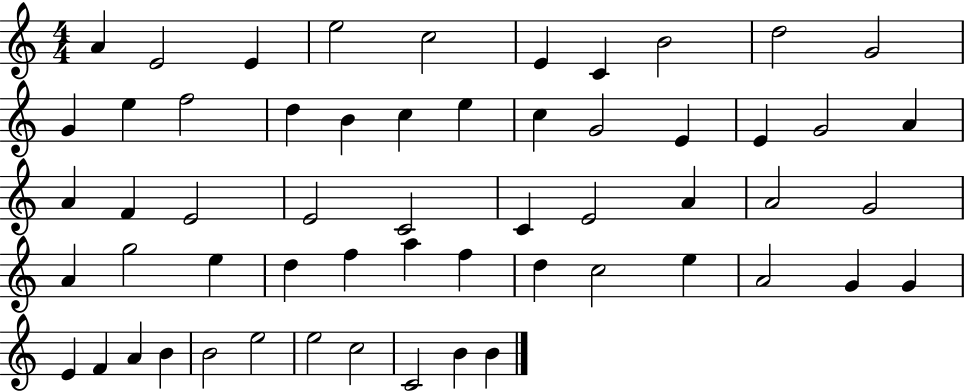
A4/q E4/h E4/q E5/h C5/h E4/q C4/q B4/h D5/h G4/h G4/q E5/q F5/h D5/q B4/q C5/q E5/q C5/q G4/h E4/q E4/q G4/h A4/q A4/q F4/q E4/h E4/h C4/h C4/q E4/h A4/q A4/h G4/h A4/q G5/h E5/q D5/q F5/q A5/q F5/q D5/q C5/h E5/q A4/h G4/q G4/q E4/q F4/q A4/q B4/q B4/h E5/h E5/h C5/h C4/h B4/q B4/q